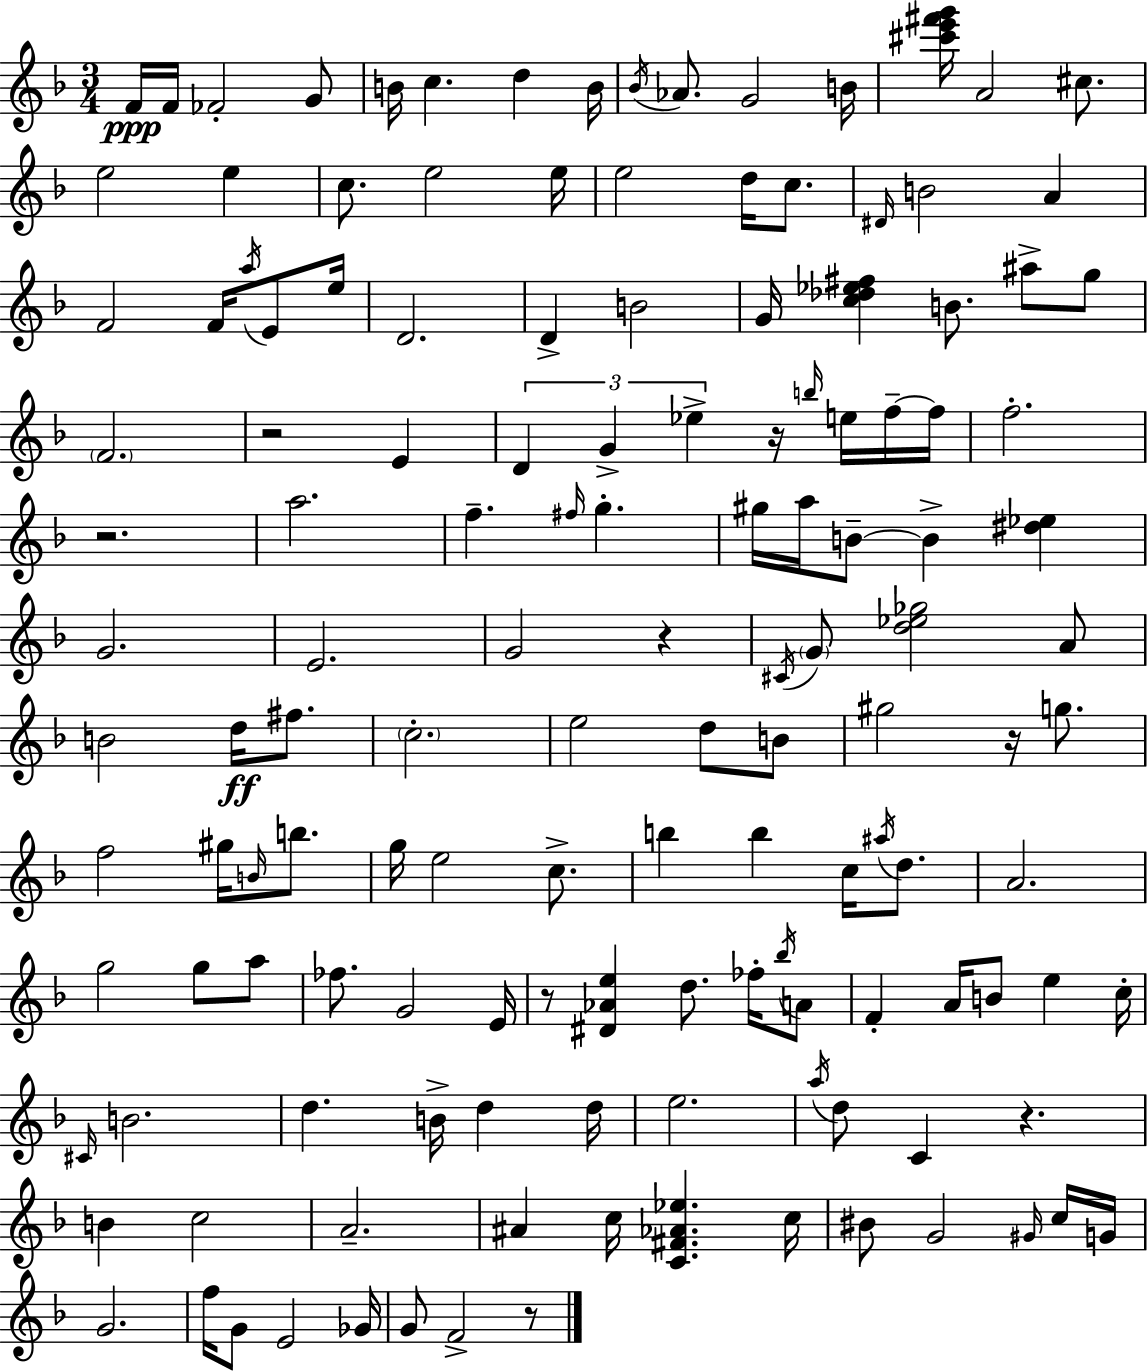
F4/s F4/s Fb4/h G4/e B4/s C5/q. D5/q B4/s {Bb4/s} Ab4/e. G4/h B4/s [C#6,E6,F#6,G6]/s A4/h C#5/e. E5/h E5/q C5/e. E5/h E5/s E5/h D5/s C5/e. {D#4/s} B4/h A4/q F4/h F4/s {A5/s} E4/e E5/s D4/h. D4/q B4/h G4/s [C5,Db5,Eb5,F#5]/q B4/e. A#5/e G5/e F4/h. R/h E4/q 3(D4/q G4/q Eb5/q) R/s {B5/s} E5/s F5/s F5/s F5/h. R/h. A5/h. F5/q. {F#5/s} G5/q. G#5/s A5/s B4/e B4/q [D#5,Eb5]/q G4/h. E4/h. G4/h R/q {C#4/s} G4/e [D5,Eb5,Gb5]/h A4/e B4/h D5/s F#5/e. C5/h. E5/h D5/e B4/e G#5/h R/s G5/e. F5/h G#5/s {B4/s} B5/e. G5/s E5/h C5/e. B5/q B5/q C5/s {A#5/s} D5/e. A4/h. G5/h G5/e A5/e Fb5/e. G4/h E4/s R/e [D#4,Ab4,E5]/q D5/e. Fb5/s {Bb5/s} A4/e F4/q A4/s B4/e E5/q C5/s {C#4/s} B4/h. D5/q. B4/s D5/q D5/s E5/h. {A5/s} D5/e C4/q R/q. B4/q C5/h A4/h. A#4/q C5/s [C4,F#4,Ab4,Eb5]/q. C5/s B#4/e G4/h {G#4/s} C5/s G4/s G4/h. F5/s G4/e E4/h Gb4/s G4/e F4/h R/e